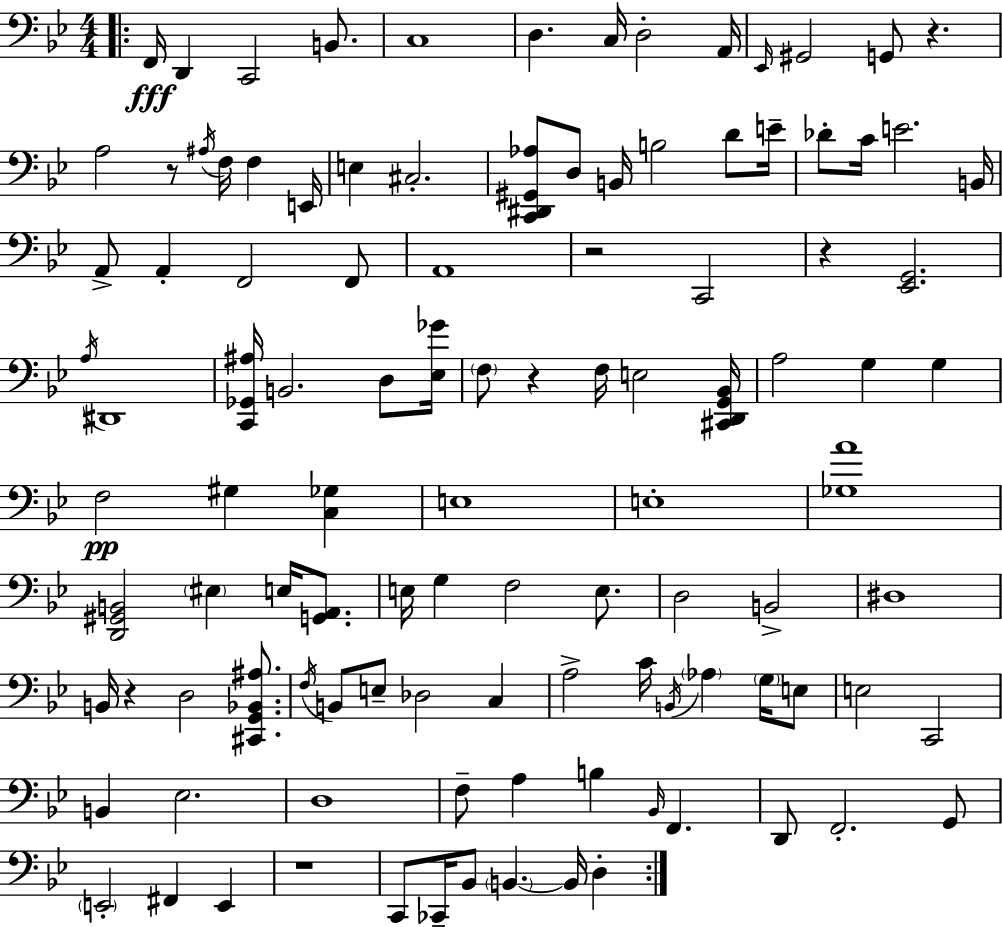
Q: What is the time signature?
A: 4/4